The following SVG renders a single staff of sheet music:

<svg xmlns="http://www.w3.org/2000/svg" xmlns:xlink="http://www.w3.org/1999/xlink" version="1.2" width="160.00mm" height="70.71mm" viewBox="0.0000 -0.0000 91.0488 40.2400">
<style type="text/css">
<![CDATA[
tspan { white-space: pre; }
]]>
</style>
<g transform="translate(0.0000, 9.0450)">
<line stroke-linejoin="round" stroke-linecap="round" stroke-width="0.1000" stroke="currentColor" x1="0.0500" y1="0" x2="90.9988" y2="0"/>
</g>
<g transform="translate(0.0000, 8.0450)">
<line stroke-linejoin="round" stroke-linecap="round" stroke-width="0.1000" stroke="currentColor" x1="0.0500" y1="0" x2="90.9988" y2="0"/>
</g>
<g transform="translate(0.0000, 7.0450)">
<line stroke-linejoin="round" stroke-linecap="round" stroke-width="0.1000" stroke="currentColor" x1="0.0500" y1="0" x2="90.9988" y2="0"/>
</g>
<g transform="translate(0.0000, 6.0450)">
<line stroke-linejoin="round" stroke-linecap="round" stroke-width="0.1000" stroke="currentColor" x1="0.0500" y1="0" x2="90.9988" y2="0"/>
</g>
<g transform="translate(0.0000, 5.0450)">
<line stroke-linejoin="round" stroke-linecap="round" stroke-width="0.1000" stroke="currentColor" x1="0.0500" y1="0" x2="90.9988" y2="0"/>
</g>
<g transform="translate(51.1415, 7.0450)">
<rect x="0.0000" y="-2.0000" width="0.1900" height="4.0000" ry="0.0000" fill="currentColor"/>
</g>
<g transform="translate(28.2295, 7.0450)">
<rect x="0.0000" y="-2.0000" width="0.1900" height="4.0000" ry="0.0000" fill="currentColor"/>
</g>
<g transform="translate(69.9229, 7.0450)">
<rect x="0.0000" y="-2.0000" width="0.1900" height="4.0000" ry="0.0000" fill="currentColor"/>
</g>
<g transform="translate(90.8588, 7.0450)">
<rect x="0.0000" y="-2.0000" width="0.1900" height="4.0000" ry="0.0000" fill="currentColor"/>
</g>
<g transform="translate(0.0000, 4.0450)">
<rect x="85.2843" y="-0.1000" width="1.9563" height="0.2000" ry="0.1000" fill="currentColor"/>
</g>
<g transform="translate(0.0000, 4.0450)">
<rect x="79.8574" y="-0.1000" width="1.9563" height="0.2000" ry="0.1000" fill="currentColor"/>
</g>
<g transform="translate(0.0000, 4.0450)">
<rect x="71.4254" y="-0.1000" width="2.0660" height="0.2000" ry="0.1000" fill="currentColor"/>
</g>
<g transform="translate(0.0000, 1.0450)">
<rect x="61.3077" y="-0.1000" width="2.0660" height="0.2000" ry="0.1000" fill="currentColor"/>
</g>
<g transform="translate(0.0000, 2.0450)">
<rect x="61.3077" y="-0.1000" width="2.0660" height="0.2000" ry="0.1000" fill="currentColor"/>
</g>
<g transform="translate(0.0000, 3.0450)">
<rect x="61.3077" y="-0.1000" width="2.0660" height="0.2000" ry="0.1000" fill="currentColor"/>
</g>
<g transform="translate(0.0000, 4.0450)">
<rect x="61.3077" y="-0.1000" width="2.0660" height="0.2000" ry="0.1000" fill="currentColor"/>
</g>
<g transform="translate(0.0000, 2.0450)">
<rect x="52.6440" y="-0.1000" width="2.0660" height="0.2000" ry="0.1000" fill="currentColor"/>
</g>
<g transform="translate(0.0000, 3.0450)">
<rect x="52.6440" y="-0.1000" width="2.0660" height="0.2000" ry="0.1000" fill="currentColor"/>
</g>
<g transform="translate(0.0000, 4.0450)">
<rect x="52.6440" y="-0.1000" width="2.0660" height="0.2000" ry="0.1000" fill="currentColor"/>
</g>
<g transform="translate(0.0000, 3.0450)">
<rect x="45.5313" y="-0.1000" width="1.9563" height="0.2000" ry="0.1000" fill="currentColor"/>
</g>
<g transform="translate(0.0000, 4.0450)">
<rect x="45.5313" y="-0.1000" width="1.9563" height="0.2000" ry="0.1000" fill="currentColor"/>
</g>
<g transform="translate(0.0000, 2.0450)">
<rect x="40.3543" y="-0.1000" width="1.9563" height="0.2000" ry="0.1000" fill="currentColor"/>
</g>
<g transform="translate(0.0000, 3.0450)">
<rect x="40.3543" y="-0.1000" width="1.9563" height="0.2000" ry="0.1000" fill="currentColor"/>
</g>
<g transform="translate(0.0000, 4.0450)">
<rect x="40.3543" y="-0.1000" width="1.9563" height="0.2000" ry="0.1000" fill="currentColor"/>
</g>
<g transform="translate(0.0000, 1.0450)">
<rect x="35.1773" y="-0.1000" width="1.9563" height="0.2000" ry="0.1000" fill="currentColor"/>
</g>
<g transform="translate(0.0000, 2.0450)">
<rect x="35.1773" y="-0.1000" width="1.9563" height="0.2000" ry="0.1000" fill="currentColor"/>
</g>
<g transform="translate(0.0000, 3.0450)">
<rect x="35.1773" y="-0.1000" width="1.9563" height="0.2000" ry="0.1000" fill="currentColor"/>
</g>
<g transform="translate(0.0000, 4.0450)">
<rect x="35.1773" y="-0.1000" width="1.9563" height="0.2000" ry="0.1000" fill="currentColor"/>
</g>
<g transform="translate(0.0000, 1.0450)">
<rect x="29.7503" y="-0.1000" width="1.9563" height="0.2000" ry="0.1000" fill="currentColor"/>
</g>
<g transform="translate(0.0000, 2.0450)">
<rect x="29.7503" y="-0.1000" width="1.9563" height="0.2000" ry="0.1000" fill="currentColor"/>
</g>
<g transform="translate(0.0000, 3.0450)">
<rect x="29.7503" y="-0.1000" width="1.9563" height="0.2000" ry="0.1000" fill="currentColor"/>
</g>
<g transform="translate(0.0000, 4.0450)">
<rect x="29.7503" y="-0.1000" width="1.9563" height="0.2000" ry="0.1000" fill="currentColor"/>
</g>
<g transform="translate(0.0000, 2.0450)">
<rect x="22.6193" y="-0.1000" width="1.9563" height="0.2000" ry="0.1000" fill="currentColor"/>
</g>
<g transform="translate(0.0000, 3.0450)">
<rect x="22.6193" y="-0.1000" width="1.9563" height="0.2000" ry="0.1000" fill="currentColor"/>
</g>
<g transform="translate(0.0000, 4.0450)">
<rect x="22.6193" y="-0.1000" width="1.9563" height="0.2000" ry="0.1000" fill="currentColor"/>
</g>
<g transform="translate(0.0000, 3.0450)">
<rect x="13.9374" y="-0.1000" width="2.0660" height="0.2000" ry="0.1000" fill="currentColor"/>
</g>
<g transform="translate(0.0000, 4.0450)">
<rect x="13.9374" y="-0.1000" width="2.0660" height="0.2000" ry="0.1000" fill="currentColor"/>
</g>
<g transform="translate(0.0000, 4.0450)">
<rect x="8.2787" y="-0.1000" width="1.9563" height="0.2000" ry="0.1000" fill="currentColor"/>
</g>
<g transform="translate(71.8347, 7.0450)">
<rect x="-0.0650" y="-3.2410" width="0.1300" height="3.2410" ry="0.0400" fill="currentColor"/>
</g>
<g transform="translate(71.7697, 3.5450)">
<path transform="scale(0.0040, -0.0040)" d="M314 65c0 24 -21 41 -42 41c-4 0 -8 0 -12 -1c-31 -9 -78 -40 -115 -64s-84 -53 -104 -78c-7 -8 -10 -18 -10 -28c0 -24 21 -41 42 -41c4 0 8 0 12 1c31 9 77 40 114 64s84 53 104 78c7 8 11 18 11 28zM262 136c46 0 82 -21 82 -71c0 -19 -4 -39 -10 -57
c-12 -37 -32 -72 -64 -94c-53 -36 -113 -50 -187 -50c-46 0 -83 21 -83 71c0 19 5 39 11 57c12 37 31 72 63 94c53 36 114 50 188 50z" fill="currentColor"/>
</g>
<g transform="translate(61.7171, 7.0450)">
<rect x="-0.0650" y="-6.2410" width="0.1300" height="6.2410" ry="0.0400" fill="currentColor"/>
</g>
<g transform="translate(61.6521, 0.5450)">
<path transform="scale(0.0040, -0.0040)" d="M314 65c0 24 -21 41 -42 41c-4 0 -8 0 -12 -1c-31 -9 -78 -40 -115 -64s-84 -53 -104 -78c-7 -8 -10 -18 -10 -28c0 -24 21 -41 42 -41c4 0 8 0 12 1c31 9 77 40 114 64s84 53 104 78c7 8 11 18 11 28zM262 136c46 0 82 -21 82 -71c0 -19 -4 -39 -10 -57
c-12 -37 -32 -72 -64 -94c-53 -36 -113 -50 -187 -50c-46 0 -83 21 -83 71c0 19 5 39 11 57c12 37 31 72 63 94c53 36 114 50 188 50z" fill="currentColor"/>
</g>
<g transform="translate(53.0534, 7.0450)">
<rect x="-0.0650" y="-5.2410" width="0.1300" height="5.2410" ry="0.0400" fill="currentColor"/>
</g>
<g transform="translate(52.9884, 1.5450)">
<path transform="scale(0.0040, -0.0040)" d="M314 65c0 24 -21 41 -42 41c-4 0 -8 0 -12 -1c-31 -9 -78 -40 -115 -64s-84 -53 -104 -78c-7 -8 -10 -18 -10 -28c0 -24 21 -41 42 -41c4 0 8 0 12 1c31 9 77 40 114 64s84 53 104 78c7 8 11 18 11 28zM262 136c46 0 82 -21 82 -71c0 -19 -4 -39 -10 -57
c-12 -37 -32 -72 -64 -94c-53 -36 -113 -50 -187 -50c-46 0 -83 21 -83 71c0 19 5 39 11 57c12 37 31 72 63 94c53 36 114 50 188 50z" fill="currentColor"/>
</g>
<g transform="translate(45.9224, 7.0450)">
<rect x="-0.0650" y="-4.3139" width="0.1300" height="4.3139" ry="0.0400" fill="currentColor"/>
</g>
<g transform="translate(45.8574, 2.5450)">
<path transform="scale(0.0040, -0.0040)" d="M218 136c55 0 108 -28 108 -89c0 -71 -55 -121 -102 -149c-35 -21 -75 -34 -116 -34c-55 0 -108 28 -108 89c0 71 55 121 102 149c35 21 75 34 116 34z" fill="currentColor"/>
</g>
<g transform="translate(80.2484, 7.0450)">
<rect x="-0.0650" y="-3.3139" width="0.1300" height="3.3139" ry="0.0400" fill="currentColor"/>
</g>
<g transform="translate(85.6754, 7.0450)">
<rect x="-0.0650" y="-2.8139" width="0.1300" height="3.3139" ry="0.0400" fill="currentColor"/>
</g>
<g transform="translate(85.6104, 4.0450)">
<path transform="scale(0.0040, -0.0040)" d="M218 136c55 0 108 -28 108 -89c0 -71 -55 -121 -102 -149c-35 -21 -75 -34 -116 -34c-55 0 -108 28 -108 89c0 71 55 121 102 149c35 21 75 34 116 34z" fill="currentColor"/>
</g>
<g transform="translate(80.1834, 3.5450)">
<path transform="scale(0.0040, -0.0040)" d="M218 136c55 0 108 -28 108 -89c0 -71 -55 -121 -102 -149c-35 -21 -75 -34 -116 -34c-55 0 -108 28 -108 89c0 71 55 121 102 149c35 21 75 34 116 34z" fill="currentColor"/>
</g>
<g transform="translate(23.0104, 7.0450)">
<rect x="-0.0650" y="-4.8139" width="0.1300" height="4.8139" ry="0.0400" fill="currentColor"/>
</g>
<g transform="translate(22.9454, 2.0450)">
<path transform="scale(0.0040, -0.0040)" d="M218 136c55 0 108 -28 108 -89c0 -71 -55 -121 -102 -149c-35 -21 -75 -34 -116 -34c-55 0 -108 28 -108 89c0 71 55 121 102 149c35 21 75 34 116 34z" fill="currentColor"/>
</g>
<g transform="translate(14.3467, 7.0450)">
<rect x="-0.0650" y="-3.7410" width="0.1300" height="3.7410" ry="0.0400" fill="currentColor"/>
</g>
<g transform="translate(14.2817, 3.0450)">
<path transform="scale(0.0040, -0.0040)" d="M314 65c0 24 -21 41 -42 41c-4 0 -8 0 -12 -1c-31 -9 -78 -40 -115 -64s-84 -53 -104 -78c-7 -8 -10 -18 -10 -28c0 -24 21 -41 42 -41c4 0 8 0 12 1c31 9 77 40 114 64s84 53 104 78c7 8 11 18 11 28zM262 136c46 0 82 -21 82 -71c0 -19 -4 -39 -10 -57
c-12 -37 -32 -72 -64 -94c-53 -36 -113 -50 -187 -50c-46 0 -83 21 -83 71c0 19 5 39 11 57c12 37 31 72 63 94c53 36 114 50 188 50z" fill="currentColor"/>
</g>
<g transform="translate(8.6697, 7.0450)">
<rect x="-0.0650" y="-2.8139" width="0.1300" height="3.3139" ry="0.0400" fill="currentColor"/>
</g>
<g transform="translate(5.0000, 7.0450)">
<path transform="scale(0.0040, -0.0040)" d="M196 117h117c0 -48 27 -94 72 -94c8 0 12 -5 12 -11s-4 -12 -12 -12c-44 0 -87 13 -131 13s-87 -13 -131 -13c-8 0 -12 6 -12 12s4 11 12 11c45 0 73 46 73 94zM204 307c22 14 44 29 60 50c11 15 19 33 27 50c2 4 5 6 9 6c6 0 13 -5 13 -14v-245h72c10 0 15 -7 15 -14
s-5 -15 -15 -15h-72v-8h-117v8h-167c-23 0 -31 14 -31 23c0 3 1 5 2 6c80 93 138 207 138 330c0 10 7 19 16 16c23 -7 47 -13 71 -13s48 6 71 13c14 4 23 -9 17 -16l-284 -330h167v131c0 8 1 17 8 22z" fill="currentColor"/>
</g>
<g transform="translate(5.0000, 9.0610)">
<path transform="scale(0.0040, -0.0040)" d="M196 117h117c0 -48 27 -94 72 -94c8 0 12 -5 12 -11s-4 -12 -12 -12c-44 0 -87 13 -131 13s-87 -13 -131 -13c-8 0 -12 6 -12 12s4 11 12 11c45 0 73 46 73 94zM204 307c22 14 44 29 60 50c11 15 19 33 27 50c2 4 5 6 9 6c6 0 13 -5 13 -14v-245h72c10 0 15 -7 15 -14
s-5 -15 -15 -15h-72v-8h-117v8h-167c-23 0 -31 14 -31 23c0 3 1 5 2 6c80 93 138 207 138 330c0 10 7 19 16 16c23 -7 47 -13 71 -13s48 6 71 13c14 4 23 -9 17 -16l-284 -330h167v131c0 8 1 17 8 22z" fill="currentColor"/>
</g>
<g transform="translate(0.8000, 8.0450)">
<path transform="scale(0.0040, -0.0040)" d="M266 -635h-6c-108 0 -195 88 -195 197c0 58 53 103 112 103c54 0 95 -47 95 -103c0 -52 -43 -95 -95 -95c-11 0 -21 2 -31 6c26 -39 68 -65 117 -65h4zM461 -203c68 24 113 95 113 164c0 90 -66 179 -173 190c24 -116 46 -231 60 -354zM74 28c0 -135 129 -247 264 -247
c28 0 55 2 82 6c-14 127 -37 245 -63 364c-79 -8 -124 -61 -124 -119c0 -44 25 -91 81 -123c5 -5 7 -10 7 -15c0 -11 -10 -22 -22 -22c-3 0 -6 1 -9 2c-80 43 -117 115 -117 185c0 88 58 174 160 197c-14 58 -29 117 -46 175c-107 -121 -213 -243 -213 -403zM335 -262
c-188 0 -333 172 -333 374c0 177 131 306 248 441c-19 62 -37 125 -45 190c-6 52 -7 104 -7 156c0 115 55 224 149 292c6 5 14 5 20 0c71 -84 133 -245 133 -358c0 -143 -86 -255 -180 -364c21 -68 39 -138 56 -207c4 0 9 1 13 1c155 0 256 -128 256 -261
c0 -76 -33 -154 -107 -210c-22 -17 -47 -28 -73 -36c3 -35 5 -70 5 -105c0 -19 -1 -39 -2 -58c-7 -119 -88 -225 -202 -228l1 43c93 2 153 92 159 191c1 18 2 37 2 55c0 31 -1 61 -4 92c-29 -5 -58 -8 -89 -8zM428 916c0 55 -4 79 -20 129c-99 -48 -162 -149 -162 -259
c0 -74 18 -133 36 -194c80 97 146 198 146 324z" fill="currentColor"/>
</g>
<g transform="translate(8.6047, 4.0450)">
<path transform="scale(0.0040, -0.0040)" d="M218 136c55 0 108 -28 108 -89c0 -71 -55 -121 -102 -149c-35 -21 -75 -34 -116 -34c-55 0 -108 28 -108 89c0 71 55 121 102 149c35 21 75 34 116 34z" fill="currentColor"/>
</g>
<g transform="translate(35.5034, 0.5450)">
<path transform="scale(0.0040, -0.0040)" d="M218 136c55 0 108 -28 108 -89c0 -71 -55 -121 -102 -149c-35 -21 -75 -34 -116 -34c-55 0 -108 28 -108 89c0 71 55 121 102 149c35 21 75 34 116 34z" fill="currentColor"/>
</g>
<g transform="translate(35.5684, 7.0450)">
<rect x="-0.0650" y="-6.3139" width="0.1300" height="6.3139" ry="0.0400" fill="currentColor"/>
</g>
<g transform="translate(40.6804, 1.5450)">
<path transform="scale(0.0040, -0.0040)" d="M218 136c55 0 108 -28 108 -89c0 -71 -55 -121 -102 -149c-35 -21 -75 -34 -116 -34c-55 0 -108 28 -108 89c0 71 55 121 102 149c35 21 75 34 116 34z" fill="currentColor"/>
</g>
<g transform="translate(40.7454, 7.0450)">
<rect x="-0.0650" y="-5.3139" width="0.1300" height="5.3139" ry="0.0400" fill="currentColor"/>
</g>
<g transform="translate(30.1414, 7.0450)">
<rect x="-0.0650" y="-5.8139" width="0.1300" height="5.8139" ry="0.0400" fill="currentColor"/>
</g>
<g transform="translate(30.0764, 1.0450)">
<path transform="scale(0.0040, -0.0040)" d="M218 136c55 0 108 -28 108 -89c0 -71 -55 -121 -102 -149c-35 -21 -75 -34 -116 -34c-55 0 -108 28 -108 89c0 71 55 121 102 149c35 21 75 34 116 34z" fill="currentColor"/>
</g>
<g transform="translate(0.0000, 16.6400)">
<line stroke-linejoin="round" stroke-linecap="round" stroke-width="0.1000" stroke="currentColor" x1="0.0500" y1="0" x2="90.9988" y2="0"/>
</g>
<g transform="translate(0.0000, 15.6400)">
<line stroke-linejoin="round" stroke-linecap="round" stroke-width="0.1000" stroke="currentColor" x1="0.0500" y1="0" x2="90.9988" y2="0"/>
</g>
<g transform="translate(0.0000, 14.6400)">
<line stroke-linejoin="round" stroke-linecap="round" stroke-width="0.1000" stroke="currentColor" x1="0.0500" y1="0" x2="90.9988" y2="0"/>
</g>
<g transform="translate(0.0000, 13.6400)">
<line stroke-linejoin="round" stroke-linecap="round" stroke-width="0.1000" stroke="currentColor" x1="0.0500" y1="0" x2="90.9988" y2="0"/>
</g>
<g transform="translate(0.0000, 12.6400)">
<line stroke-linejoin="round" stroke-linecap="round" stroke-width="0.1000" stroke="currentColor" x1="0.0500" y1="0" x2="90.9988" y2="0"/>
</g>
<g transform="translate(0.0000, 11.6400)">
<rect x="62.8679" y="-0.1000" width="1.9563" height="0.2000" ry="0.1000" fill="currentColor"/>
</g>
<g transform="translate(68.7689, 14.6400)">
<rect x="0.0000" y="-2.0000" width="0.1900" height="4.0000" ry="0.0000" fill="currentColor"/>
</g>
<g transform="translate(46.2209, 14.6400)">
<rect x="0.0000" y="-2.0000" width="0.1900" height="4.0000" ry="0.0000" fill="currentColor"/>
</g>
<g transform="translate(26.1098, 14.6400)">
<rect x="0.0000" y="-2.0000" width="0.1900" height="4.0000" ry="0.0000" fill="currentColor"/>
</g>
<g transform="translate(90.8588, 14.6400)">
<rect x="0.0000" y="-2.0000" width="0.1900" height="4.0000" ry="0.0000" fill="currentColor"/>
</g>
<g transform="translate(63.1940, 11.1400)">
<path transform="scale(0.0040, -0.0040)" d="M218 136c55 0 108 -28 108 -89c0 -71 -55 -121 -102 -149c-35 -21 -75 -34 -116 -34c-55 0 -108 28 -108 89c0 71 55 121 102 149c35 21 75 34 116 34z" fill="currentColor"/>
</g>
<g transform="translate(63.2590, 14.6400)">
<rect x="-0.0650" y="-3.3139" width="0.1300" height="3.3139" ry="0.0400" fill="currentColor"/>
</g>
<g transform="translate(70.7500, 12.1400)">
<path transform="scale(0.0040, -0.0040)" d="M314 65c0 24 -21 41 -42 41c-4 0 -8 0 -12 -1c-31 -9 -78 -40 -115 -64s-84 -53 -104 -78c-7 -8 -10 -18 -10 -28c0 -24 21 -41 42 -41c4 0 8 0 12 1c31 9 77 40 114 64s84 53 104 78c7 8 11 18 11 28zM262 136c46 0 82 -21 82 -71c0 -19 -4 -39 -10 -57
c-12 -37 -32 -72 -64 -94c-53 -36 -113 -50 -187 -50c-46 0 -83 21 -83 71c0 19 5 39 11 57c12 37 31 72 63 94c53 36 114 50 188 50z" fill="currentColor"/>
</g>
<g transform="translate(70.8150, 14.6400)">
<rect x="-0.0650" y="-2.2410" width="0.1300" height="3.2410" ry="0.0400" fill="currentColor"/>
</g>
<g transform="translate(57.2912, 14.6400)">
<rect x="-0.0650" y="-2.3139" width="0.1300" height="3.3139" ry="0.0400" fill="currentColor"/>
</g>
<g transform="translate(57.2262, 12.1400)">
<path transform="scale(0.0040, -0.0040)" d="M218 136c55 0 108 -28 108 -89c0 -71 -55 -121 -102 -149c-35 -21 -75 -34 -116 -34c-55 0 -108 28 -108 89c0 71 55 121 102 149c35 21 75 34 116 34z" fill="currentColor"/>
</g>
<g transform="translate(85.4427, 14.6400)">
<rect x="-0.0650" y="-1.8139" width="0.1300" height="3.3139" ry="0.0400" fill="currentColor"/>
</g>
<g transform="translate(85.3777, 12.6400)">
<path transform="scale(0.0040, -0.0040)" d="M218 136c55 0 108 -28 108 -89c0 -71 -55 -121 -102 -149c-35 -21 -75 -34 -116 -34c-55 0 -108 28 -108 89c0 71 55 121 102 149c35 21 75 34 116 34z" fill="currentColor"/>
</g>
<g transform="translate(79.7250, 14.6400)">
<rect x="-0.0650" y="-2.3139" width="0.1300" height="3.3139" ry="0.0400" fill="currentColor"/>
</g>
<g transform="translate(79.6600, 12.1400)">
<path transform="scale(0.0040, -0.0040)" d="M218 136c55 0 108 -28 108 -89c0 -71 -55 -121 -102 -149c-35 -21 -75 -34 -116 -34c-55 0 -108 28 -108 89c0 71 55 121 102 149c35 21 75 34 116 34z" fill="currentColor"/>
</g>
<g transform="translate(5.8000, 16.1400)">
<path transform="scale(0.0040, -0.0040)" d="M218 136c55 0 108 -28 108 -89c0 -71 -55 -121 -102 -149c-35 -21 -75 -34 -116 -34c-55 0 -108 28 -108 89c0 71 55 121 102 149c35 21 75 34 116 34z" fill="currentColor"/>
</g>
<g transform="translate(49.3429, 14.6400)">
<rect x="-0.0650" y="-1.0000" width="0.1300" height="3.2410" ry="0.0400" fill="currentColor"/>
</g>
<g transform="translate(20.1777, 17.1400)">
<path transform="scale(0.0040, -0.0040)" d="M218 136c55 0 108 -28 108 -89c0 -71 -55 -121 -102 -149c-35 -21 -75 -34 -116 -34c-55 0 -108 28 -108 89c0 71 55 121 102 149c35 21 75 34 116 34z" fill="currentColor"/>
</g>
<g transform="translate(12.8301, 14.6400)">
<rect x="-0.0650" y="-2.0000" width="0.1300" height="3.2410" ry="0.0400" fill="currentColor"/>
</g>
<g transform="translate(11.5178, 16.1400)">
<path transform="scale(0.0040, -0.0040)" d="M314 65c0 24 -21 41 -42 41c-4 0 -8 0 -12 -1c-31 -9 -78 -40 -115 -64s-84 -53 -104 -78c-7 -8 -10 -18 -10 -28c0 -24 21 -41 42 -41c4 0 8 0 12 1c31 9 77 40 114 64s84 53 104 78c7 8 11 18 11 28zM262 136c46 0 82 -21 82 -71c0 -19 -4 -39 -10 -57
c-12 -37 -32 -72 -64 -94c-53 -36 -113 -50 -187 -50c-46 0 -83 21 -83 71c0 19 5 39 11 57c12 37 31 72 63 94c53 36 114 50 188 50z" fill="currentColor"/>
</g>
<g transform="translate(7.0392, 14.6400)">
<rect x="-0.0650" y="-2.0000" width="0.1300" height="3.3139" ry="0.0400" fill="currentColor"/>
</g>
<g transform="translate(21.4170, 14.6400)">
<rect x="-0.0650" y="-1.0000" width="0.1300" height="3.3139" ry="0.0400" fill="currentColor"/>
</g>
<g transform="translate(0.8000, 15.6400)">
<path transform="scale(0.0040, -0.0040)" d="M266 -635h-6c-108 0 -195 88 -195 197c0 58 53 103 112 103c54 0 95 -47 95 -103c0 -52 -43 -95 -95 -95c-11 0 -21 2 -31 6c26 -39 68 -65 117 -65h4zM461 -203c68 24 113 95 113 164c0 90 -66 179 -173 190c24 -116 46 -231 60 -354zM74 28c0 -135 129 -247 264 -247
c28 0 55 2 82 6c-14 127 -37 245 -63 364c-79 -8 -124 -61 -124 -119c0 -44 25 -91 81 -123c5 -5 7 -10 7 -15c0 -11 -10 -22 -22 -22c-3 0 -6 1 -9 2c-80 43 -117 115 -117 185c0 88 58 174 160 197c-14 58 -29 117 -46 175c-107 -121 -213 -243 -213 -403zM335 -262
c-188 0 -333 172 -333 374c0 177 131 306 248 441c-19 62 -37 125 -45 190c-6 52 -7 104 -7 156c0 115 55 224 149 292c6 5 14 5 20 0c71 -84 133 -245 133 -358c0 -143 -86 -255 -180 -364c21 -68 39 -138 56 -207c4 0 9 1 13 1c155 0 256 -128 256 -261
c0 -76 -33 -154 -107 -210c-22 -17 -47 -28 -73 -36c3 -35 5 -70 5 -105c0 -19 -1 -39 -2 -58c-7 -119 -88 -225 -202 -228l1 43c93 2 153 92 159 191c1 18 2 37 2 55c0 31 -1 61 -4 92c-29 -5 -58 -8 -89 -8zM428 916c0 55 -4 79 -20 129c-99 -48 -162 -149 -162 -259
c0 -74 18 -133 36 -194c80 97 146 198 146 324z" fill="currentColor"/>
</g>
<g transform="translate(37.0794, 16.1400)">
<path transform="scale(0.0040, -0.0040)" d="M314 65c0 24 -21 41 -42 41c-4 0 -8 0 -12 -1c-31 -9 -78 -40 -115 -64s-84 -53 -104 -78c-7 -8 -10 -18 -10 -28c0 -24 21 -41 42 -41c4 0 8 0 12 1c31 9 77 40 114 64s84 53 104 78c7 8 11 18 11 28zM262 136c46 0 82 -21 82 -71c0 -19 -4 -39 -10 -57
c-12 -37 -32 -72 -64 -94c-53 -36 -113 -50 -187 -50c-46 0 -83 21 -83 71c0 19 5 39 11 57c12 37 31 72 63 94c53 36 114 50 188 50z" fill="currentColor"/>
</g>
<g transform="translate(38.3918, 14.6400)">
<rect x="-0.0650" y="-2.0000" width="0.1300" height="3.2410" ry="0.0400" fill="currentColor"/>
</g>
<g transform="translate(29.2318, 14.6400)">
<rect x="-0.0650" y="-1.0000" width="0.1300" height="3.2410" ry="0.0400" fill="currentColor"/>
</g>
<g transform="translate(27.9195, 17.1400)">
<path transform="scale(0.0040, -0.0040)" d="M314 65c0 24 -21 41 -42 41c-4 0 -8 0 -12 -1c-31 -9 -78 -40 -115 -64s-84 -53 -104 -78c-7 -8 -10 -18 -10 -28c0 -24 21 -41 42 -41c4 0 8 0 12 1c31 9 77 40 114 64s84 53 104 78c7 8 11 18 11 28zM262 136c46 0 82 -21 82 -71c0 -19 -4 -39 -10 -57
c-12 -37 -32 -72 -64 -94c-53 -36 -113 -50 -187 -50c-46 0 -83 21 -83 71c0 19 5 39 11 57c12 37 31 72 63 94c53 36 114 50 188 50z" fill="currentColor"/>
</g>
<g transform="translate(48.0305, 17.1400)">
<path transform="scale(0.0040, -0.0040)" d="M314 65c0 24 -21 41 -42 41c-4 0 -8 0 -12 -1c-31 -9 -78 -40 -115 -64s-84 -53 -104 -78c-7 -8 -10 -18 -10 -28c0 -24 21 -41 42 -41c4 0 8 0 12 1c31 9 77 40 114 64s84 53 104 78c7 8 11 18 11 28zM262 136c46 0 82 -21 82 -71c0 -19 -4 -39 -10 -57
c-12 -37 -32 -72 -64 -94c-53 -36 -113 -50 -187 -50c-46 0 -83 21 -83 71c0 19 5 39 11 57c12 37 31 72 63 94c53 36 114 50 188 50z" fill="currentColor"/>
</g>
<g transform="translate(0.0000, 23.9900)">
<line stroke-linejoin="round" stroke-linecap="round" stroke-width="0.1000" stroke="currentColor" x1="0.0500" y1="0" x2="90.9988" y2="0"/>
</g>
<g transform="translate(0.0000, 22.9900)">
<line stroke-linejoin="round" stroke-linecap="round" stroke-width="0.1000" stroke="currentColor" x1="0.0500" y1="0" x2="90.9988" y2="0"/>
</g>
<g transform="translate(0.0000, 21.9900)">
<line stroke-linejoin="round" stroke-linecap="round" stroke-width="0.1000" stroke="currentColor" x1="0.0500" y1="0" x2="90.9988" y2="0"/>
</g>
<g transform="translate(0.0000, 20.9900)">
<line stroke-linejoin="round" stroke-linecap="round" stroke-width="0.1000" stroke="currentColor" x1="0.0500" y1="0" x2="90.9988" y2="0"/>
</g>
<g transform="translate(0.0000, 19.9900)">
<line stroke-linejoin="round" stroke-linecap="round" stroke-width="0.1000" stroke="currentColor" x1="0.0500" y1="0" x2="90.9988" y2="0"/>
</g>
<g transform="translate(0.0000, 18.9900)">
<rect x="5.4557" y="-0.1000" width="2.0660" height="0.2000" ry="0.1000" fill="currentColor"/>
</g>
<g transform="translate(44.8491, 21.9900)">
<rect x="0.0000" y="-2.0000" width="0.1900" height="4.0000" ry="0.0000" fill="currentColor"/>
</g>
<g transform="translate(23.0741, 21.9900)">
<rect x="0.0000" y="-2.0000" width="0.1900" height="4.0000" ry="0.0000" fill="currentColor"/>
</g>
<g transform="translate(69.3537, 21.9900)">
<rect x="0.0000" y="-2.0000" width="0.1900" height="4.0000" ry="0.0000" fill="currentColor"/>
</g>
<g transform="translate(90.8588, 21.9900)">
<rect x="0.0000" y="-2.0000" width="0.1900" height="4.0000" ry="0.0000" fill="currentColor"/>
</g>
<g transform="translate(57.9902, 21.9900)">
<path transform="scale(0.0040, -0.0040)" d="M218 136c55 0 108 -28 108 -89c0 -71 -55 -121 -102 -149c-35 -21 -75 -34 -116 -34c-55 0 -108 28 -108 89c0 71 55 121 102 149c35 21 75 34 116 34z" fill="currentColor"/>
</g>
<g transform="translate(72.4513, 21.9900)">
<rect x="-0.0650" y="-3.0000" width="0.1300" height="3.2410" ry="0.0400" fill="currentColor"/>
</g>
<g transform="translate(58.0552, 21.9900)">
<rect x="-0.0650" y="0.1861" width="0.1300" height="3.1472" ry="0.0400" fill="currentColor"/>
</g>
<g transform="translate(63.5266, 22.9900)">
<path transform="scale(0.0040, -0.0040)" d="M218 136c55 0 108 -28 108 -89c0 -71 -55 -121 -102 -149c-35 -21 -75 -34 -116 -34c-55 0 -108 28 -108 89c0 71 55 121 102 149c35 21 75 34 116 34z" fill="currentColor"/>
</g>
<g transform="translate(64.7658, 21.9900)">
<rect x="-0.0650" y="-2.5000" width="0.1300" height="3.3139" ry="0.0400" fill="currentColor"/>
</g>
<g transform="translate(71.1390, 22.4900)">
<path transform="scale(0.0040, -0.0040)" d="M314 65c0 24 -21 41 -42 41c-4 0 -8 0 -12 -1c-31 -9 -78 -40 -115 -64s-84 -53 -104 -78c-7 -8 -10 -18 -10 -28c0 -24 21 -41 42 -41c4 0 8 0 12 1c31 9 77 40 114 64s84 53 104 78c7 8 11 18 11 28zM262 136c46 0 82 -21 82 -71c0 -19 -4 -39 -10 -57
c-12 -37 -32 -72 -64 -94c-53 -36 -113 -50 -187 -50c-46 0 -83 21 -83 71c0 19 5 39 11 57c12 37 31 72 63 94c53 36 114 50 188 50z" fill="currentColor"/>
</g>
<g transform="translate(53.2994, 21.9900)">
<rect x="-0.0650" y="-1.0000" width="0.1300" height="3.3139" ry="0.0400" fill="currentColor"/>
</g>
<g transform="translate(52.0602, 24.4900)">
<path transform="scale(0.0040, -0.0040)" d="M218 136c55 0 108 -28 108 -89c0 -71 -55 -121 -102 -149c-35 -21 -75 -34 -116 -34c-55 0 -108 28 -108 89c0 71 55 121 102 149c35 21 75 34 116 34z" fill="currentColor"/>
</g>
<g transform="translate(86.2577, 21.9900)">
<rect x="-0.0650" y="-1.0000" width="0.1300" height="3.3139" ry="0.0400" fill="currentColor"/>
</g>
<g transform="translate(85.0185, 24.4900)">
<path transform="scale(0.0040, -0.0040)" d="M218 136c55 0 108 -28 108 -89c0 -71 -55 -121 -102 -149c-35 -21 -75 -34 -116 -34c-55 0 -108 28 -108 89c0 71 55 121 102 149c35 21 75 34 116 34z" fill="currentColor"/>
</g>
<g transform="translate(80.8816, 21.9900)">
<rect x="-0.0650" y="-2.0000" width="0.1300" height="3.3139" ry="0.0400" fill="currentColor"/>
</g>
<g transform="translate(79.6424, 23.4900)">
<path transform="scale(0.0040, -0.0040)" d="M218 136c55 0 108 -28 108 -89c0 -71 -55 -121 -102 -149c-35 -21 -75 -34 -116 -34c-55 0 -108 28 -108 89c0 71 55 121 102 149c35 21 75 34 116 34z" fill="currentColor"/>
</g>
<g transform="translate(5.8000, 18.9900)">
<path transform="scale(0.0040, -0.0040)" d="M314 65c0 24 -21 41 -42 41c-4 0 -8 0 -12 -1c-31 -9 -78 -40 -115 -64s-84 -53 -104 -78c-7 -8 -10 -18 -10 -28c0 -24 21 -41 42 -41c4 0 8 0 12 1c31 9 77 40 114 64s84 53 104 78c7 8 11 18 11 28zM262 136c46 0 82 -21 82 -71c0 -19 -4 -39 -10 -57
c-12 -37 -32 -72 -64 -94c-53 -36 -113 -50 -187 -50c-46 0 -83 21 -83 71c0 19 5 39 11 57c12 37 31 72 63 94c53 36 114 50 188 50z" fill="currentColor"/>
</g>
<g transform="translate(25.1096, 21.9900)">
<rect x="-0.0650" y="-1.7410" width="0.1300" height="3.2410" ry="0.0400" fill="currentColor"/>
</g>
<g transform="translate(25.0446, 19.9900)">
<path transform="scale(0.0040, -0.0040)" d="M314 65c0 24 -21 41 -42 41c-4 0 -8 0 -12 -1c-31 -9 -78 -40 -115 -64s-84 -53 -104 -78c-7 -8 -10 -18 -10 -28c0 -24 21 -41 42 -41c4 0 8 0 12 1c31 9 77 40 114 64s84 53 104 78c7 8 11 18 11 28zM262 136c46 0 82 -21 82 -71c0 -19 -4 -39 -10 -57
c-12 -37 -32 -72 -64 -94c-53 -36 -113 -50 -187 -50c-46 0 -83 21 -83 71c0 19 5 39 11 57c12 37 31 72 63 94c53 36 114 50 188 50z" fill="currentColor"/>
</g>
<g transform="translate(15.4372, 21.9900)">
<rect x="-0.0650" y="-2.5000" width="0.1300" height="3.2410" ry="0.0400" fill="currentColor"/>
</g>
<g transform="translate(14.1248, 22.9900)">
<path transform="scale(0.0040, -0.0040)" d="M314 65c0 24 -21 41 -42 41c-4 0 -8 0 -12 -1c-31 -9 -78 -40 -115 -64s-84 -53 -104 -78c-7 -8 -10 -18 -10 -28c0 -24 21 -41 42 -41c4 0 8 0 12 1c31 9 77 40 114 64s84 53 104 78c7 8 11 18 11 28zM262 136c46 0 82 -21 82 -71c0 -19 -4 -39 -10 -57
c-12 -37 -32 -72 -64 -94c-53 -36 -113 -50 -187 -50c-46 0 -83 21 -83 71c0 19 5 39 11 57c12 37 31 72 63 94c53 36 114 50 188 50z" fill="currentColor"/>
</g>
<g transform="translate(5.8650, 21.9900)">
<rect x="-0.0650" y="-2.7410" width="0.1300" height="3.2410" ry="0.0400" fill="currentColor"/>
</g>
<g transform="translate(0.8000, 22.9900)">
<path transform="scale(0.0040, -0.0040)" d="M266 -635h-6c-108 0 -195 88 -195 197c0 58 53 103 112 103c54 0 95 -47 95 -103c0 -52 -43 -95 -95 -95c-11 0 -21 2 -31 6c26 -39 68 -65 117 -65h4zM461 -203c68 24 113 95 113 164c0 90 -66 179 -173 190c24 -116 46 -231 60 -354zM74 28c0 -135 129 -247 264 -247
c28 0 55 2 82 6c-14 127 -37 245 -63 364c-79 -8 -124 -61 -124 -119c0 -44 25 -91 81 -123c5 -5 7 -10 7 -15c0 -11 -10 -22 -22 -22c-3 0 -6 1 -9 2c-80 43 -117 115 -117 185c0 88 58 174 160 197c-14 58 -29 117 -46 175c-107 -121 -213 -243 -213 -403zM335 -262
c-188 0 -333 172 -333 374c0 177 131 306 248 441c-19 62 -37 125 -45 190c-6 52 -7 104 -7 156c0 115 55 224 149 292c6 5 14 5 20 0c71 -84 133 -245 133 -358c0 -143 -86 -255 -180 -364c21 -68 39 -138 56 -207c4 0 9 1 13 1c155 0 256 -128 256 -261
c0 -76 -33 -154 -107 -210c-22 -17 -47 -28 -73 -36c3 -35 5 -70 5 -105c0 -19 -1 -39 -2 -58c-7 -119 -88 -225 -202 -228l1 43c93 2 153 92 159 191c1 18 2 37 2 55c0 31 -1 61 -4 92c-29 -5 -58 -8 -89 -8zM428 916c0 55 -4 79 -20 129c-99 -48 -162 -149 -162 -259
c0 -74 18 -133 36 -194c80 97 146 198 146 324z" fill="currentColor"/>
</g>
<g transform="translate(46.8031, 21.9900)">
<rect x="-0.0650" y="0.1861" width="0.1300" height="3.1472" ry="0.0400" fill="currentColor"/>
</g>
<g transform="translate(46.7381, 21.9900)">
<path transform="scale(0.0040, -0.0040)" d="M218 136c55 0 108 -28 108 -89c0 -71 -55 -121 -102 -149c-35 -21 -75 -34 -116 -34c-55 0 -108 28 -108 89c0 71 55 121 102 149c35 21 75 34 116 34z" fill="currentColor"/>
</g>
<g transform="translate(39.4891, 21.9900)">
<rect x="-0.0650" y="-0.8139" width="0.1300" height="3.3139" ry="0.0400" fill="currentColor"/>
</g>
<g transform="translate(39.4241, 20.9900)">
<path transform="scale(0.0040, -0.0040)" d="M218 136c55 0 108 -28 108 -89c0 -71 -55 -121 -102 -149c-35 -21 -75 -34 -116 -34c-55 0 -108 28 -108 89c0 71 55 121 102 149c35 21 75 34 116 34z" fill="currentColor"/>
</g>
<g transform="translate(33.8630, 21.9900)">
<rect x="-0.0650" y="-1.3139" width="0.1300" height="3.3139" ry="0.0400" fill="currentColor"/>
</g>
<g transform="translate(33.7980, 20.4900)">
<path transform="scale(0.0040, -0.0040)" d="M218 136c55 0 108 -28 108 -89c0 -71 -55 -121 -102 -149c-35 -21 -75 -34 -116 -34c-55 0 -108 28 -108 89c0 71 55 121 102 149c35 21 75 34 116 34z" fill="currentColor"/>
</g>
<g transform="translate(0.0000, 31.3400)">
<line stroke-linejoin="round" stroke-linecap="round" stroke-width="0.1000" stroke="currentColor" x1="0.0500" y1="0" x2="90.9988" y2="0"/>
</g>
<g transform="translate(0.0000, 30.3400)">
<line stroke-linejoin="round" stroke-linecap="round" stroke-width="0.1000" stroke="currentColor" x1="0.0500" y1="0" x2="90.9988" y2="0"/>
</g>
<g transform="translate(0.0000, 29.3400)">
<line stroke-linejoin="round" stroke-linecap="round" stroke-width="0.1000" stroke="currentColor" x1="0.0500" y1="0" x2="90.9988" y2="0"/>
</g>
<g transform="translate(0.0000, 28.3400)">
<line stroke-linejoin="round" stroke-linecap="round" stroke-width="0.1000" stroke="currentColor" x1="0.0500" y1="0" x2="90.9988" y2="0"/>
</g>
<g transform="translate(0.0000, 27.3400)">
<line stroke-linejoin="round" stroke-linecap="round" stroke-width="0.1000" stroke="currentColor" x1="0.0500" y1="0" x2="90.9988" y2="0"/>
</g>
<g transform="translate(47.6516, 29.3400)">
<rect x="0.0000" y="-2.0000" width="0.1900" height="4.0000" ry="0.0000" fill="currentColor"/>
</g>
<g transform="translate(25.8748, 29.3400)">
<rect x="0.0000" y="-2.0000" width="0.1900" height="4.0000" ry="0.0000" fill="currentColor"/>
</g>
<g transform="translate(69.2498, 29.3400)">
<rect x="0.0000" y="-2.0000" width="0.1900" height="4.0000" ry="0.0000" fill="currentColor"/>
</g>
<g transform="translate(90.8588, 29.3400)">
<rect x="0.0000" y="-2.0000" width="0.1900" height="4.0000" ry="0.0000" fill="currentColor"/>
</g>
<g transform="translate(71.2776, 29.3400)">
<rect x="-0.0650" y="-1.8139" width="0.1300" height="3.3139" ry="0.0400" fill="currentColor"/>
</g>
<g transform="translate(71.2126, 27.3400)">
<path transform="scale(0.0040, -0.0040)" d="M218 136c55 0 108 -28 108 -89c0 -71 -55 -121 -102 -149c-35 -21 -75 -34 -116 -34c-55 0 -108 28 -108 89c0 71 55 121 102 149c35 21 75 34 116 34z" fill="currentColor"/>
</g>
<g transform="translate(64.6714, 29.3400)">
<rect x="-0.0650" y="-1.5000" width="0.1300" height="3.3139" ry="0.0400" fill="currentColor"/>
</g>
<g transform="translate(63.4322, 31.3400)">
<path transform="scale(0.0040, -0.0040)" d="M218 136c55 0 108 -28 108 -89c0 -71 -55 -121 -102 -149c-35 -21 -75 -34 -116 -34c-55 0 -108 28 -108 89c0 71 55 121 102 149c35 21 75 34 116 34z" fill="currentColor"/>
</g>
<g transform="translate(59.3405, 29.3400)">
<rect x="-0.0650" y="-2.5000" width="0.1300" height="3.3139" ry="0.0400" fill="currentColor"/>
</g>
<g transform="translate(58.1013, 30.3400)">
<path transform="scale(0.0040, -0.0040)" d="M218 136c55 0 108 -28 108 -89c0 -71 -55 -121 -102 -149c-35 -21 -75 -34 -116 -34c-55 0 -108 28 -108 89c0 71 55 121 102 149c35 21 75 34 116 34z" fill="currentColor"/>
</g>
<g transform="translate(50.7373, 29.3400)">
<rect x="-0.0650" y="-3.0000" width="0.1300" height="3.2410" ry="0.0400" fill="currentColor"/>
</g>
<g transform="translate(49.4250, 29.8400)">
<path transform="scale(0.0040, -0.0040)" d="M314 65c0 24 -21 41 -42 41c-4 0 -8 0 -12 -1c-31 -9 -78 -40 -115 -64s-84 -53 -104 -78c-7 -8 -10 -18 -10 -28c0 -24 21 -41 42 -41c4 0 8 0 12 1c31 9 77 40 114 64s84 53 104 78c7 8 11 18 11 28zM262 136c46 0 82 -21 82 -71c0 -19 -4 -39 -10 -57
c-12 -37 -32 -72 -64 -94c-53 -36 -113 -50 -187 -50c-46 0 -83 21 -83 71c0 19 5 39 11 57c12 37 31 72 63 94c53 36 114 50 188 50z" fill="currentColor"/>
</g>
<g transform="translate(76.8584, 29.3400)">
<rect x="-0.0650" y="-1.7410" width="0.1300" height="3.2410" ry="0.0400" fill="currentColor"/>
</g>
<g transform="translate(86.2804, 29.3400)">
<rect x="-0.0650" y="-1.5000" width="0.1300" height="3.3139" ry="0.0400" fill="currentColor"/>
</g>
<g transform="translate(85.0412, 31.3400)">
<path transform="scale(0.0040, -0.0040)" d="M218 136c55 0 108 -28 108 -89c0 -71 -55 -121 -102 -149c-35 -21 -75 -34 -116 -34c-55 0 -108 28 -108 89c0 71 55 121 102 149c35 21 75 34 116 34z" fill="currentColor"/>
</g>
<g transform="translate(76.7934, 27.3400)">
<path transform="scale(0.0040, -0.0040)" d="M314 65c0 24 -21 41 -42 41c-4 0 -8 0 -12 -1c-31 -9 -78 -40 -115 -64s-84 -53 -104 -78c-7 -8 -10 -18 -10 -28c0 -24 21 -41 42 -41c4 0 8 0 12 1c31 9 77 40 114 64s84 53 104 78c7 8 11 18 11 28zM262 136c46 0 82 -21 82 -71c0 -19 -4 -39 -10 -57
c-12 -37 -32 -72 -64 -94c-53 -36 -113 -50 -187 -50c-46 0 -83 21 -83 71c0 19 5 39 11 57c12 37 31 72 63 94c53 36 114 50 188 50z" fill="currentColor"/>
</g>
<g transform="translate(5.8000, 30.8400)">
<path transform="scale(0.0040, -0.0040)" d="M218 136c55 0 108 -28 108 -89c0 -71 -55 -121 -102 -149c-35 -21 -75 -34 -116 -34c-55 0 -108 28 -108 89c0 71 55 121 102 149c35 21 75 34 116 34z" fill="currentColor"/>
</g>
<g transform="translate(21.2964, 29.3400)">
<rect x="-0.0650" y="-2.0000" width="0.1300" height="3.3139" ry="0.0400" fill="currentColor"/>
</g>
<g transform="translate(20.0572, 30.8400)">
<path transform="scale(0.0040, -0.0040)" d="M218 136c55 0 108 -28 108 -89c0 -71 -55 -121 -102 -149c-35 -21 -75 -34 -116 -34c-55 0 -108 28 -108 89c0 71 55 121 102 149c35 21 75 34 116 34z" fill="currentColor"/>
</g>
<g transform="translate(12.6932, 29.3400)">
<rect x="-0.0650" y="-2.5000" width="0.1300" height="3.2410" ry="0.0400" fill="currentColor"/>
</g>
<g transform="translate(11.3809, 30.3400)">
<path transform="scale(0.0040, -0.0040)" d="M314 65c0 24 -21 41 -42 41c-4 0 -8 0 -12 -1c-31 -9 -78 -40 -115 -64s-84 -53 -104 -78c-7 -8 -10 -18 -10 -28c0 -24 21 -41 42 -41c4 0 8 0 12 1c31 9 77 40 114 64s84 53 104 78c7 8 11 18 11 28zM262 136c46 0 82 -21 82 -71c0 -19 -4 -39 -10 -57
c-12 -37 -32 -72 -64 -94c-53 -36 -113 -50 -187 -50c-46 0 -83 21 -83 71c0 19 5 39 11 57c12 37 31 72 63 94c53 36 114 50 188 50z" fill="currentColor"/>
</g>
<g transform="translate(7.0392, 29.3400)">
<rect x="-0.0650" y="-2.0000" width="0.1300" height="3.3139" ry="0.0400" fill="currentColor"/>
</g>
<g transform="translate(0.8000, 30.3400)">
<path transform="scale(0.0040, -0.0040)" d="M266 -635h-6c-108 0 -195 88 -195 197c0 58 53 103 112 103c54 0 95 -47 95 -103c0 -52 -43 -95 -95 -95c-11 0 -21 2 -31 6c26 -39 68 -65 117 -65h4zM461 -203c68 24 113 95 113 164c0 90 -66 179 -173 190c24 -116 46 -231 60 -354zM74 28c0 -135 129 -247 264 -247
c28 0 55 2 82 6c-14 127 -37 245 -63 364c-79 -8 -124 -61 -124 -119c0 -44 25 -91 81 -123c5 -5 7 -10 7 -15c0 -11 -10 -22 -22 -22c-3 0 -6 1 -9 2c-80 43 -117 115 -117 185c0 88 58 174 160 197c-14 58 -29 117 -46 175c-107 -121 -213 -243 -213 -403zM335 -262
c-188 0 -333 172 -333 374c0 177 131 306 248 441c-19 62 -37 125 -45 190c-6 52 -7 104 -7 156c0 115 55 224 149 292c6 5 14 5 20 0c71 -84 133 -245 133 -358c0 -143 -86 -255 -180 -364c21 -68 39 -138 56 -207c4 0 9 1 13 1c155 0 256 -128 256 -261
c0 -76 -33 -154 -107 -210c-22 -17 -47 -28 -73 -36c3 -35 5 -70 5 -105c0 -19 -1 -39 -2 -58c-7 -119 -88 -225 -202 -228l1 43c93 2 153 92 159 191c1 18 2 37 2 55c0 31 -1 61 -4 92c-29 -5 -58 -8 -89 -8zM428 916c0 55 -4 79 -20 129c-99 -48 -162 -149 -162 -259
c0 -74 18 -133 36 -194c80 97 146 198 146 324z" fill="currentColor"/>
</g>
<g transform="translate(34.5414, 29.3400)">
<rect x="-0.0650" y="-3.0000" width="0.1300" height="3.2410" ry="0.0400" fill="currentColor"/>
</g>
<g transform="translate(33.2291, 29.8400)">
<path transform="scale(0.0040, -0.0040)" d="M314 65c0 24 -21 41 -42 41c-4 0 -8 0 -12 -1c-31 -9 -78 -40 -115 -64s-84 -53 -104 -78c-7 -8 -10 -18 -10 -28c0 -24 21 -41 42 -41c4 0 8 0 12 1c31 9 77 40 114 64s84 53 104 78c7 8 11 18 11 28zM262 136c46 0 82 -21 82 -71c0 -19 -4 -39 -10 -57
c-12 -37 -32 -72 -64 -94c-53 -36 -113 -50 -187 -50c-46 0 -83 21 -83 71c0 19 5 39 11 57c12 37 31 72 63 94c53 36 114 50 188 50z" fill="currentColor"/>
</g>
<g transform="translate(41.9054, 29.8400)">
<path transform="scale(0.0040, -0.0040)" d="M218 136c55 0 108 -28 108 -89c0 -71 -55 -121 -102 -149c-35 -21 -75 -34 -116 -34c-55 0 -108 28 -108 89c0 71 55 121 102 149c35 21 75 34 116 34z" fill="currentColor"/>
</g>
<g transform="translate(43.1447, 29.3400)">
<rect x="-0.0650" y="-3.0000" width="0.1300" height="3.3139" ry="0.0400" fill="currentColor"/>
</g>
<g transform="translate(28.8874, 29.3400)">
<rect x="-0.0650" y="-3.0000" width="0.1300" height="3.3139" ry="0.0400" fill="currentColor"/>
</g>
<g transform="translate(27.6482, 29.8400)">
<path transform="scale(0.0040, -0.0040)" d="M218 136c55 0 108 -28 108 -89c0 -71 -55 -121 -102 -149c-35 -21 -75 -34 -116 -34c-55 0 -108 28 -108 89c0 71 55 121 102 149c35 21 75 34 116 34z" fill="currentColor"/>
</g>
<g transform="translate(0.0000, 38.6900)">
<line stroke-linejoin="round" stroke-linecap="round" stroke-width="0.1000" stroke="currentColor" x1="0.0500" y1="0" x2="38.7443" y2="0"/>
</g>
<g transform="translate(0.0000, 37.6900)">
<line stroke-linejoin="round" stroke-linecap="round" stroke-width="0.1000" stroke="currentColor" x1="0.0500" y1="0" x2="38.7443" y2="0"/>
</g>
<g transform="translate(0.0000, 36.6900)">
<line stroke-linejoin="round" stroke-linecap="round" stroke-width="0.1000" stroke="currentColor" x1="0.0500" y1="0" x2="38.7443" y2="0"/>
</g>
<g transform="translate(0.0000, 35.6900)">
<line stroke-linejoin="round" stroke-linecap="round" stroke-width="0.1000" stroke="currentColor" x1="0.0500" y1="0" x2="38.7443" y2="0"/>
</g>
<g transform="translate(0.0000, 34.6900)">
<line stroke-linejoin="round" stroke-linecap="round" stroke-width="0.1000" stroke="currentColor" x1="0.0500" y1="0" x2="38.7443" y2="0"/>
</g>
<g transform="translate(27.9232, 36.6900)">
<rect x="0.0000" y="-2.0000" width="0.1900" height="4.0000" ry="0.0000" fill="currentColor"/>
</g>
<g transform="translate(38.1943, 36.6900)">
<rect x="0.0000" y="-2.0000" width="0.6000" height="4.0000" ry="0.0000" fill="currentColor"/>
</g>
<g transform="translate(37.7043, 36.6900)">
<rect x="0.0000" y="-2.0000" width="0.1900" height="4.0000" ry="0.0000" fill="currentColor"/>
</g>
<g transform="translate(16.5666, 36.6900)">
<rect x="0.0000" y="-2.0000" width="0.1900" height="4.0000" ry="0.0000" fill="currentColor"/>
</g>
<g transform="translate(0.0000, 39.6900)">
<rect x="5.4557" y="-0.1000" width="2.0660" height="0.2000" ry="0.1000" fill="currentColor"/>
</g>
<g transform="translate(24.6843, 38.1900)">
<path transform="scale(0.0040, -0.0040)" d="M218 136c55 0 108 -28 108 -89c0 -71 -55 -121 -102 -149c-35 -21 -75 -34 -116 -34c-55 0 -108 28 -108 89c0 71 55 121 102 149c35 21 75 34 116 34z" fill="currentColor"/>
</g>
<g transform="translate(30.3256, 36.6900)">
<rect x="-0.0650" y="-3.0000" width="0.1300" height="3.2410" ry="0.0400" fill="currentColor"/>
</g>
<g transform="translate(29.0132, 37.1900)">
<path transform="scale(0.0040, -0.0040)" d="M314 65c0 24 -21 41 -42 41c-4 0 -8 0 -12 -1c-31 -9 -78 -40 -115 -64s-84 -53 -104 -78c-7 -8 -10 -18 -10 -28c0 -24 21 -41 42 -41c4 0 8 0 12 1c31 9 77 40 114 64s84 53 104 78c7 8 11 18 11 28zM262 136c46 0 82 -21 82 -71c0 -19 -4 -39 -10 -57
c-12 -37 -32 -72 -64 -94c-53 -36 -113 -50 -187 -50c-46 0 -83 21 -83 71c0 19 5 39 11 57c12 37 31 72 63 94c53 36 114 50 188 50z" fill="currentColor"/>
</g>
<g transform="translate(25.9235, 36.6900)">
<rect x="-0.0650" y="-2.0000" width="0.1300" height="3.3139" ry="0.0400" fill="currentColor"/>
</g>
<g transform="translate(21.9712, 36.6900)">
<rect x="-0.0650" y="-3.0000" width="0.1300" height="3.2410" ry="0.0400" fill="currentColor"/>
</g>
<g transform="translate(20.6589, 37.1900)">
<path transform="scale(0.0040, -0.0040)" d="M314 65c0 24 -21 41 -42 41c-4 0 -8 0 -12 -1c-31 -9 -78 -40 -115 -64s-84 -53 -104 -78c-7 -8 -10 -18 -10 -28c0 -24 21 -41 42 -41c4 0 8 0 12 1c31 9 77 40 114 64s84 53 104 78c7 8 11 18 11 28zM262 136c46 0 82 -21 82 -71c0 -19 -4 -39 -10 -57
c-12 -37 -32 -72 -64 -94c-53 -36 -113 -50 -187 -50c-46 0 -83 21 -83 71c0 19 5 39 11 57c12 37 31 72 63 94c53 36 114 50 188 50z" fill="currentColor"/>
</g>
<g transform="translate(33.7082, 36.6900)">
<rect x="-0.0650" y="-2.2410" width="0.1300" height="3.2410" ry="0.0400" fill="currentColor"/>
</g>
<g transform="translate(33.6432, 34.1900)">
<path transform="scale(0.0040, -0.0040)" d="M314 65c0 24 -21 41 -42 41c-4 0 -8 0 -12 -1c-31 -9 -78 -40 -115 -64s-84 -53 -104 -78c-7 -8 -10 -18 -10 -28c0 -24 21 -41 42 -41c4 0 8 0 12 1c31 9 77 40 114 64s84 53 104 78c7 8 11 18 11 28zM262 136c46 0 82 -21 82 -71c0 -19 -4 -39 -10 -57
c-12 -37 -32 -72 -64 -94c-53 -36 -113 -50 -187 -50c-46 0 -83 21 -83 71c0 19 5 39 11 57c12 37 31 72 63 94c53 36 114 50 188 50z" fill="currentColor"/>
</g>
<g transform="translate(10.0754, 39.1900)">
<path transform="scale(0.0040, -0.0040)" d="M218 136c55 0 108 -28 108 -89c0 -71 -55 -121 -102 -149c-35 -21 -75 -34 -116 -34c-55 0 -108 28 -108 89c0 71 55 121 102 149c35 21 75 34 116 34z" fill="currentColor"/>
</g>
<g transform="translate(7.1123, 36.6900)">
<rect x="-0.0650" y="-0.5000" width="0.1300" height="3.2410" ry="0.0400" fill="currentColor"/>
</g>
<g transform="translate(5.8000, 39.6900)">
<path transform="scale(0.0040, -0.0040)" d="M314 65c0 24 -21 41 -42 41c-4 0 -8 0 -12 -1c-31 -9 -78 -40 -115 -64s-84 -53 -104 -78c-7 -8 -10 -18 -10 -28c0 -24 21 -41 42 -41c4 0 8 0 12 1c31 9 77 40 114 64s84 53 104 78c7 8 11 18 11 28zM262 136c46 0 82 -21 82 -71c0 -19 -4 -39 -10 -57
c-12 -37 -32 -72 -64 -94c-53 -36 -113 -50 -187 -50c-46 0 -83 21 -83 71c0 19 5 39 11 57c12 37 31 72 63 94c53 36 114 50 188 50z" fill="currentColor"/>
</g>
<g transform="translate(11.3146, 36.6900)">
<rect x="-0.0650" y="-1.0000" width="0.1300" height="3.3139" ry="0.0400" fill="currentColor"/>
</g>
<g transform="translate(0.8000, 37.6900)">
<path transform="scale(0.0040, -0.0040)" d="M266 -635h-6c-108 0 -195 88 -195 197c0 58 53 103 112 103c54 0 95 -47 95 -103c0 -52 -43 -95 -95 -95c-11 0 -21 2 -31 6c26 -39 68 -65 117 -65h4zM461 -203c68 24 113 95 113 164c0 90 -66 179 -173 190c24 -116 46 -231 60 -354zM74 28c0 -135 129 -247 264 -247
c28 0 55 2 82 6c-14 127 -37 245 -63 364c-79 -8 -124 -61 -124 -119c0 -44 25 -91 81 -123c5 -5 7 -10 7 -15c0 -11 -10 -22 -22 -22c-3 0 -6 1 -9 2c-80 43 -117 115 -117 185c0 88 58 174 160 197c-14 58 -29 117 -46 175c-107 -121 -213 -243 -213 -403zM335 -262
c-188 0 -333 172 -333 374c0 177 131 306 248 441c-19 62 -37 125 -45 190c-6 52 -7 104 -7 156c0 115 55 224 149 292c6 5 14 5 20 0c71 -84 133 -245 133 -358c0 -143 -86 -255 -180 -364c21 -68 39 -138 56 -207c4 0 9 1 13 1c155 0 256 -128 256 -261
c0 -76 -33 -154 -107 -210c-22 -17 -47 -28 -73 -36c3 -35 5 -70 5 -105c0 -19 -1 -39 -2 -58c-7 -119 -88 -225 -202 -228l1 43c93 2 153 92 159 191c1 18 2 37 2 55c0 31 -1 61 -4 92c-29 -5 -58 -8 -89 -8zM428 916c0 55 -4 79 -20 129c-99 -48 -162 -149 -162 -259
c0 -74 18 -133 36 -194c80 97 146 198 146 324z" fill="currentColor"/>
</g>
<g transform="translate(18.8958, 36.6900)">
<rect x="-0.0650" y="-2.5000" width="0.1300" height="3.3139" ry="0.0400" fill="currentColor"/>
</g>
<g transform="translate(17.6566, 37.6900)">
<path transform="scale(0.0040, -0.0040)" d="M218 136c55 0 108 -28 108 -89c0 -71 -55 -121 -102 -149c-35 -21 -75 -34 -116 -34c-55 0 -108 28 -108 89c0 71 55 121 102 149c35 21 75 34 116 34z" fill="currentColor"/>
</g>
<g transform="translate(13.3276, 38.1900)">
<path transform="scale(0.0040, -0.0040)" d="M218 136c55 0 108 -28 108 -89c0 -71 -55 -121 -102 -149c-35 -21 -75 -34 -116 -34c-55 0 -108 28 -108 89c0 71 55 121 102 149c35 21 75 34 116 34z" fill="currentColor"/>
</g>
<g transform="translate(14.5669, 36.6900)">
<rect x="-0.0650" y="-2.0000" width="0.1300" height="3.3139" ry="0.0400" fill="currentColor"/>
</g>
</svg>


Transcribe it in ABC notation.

X:1
T:
M:4/4
L:1/8
K:C
a2 c'4 e'2 | g'2 a'2 f'2 d'2 | f'4 a'4 | b4 b2 a2 |
F2 F4 D2 | D4 F4 | D4 g2 b2 | g4 g2 f2 |
a4 G4 | f4 e2 d2 | B2 D2 B2 G2 | A4 F2 D2 |
F2 G4 F2 | A2 A4 A2 | A4 G2 E2 | f2 f4 E2 |
C4 D2 F2 | G2 A4 F2 | A4 g4 |]